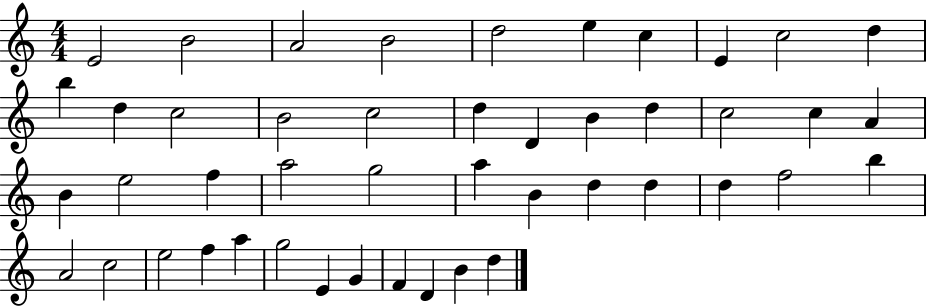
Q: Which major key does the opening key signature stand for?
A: C major